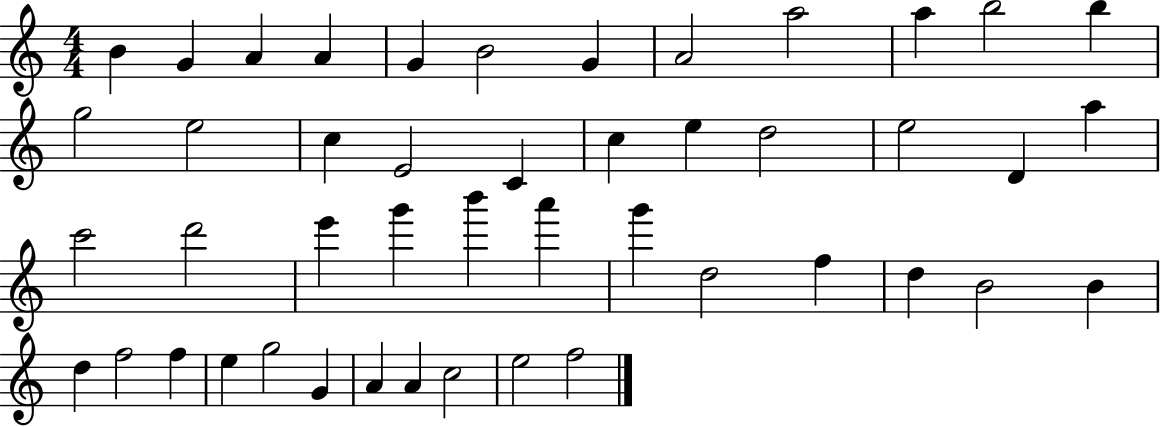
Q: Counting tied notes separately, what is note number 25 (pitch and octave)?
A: D6